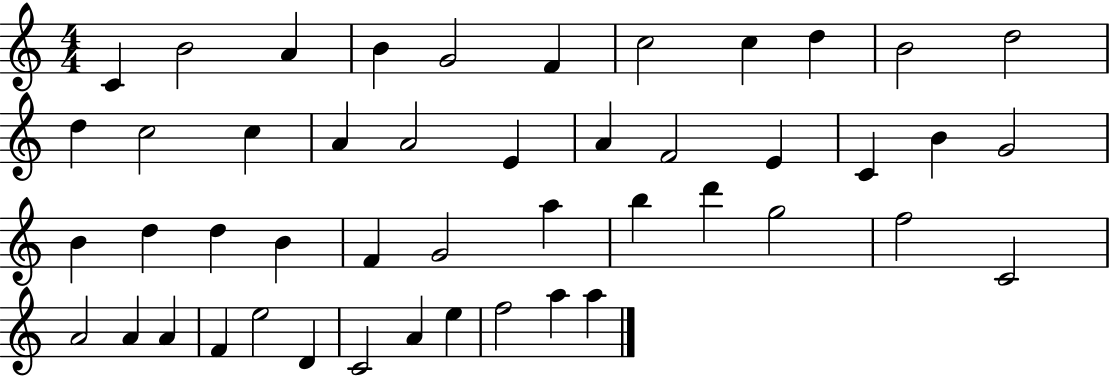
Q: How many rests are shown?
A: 0